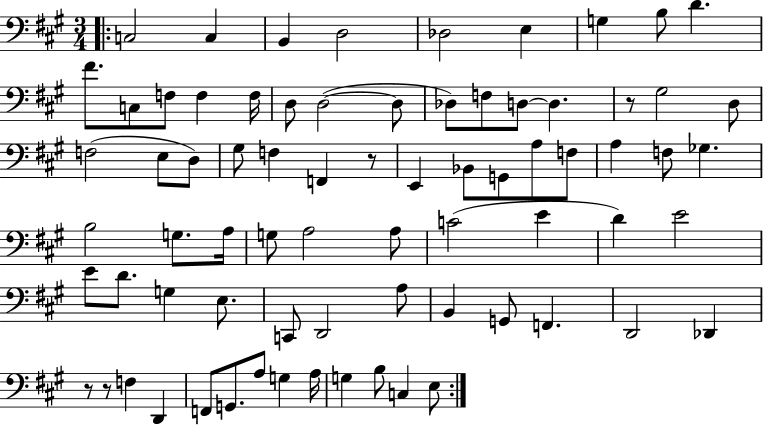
C3/h C3/q B2/q D3/h Db3/h E3/q G3/q B3/e D4/q. F#4/e. C3/e F3/e F3/q F3/s D3/e D3/h D3/e Db3/e F3/e D3/e D3/q. R/e G#3/h D3/e F3/h E3/e D3/e G#3/e F3/q F2/q R/e E2/q Bb2/e G2/e A3/e F3/e A3/q F3/e Gb3/q. B3/h G3/e. A3/s G3/e A3/h A3/e C4/h E4/q D4/q E4/h E4/e D4/e. G3/q E3/e. C2/e D2/h A3/e B2/q G2/e F2/q. D2/h Db2/q R/e R/e F3/q D2/q F2/e G2/e. A3/e G3/q A3/s G3/q B3/e C3/q E3/e